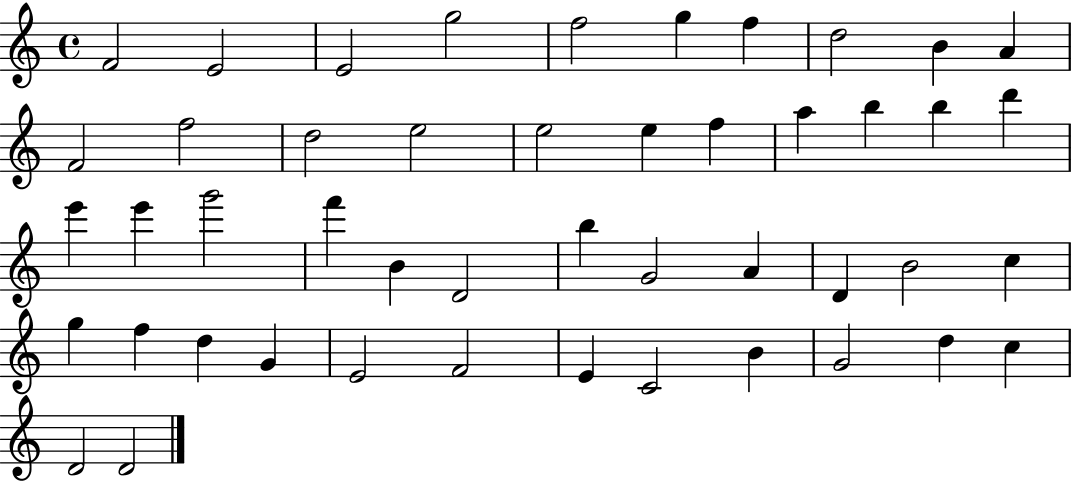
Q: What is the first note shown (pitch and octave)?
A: F4